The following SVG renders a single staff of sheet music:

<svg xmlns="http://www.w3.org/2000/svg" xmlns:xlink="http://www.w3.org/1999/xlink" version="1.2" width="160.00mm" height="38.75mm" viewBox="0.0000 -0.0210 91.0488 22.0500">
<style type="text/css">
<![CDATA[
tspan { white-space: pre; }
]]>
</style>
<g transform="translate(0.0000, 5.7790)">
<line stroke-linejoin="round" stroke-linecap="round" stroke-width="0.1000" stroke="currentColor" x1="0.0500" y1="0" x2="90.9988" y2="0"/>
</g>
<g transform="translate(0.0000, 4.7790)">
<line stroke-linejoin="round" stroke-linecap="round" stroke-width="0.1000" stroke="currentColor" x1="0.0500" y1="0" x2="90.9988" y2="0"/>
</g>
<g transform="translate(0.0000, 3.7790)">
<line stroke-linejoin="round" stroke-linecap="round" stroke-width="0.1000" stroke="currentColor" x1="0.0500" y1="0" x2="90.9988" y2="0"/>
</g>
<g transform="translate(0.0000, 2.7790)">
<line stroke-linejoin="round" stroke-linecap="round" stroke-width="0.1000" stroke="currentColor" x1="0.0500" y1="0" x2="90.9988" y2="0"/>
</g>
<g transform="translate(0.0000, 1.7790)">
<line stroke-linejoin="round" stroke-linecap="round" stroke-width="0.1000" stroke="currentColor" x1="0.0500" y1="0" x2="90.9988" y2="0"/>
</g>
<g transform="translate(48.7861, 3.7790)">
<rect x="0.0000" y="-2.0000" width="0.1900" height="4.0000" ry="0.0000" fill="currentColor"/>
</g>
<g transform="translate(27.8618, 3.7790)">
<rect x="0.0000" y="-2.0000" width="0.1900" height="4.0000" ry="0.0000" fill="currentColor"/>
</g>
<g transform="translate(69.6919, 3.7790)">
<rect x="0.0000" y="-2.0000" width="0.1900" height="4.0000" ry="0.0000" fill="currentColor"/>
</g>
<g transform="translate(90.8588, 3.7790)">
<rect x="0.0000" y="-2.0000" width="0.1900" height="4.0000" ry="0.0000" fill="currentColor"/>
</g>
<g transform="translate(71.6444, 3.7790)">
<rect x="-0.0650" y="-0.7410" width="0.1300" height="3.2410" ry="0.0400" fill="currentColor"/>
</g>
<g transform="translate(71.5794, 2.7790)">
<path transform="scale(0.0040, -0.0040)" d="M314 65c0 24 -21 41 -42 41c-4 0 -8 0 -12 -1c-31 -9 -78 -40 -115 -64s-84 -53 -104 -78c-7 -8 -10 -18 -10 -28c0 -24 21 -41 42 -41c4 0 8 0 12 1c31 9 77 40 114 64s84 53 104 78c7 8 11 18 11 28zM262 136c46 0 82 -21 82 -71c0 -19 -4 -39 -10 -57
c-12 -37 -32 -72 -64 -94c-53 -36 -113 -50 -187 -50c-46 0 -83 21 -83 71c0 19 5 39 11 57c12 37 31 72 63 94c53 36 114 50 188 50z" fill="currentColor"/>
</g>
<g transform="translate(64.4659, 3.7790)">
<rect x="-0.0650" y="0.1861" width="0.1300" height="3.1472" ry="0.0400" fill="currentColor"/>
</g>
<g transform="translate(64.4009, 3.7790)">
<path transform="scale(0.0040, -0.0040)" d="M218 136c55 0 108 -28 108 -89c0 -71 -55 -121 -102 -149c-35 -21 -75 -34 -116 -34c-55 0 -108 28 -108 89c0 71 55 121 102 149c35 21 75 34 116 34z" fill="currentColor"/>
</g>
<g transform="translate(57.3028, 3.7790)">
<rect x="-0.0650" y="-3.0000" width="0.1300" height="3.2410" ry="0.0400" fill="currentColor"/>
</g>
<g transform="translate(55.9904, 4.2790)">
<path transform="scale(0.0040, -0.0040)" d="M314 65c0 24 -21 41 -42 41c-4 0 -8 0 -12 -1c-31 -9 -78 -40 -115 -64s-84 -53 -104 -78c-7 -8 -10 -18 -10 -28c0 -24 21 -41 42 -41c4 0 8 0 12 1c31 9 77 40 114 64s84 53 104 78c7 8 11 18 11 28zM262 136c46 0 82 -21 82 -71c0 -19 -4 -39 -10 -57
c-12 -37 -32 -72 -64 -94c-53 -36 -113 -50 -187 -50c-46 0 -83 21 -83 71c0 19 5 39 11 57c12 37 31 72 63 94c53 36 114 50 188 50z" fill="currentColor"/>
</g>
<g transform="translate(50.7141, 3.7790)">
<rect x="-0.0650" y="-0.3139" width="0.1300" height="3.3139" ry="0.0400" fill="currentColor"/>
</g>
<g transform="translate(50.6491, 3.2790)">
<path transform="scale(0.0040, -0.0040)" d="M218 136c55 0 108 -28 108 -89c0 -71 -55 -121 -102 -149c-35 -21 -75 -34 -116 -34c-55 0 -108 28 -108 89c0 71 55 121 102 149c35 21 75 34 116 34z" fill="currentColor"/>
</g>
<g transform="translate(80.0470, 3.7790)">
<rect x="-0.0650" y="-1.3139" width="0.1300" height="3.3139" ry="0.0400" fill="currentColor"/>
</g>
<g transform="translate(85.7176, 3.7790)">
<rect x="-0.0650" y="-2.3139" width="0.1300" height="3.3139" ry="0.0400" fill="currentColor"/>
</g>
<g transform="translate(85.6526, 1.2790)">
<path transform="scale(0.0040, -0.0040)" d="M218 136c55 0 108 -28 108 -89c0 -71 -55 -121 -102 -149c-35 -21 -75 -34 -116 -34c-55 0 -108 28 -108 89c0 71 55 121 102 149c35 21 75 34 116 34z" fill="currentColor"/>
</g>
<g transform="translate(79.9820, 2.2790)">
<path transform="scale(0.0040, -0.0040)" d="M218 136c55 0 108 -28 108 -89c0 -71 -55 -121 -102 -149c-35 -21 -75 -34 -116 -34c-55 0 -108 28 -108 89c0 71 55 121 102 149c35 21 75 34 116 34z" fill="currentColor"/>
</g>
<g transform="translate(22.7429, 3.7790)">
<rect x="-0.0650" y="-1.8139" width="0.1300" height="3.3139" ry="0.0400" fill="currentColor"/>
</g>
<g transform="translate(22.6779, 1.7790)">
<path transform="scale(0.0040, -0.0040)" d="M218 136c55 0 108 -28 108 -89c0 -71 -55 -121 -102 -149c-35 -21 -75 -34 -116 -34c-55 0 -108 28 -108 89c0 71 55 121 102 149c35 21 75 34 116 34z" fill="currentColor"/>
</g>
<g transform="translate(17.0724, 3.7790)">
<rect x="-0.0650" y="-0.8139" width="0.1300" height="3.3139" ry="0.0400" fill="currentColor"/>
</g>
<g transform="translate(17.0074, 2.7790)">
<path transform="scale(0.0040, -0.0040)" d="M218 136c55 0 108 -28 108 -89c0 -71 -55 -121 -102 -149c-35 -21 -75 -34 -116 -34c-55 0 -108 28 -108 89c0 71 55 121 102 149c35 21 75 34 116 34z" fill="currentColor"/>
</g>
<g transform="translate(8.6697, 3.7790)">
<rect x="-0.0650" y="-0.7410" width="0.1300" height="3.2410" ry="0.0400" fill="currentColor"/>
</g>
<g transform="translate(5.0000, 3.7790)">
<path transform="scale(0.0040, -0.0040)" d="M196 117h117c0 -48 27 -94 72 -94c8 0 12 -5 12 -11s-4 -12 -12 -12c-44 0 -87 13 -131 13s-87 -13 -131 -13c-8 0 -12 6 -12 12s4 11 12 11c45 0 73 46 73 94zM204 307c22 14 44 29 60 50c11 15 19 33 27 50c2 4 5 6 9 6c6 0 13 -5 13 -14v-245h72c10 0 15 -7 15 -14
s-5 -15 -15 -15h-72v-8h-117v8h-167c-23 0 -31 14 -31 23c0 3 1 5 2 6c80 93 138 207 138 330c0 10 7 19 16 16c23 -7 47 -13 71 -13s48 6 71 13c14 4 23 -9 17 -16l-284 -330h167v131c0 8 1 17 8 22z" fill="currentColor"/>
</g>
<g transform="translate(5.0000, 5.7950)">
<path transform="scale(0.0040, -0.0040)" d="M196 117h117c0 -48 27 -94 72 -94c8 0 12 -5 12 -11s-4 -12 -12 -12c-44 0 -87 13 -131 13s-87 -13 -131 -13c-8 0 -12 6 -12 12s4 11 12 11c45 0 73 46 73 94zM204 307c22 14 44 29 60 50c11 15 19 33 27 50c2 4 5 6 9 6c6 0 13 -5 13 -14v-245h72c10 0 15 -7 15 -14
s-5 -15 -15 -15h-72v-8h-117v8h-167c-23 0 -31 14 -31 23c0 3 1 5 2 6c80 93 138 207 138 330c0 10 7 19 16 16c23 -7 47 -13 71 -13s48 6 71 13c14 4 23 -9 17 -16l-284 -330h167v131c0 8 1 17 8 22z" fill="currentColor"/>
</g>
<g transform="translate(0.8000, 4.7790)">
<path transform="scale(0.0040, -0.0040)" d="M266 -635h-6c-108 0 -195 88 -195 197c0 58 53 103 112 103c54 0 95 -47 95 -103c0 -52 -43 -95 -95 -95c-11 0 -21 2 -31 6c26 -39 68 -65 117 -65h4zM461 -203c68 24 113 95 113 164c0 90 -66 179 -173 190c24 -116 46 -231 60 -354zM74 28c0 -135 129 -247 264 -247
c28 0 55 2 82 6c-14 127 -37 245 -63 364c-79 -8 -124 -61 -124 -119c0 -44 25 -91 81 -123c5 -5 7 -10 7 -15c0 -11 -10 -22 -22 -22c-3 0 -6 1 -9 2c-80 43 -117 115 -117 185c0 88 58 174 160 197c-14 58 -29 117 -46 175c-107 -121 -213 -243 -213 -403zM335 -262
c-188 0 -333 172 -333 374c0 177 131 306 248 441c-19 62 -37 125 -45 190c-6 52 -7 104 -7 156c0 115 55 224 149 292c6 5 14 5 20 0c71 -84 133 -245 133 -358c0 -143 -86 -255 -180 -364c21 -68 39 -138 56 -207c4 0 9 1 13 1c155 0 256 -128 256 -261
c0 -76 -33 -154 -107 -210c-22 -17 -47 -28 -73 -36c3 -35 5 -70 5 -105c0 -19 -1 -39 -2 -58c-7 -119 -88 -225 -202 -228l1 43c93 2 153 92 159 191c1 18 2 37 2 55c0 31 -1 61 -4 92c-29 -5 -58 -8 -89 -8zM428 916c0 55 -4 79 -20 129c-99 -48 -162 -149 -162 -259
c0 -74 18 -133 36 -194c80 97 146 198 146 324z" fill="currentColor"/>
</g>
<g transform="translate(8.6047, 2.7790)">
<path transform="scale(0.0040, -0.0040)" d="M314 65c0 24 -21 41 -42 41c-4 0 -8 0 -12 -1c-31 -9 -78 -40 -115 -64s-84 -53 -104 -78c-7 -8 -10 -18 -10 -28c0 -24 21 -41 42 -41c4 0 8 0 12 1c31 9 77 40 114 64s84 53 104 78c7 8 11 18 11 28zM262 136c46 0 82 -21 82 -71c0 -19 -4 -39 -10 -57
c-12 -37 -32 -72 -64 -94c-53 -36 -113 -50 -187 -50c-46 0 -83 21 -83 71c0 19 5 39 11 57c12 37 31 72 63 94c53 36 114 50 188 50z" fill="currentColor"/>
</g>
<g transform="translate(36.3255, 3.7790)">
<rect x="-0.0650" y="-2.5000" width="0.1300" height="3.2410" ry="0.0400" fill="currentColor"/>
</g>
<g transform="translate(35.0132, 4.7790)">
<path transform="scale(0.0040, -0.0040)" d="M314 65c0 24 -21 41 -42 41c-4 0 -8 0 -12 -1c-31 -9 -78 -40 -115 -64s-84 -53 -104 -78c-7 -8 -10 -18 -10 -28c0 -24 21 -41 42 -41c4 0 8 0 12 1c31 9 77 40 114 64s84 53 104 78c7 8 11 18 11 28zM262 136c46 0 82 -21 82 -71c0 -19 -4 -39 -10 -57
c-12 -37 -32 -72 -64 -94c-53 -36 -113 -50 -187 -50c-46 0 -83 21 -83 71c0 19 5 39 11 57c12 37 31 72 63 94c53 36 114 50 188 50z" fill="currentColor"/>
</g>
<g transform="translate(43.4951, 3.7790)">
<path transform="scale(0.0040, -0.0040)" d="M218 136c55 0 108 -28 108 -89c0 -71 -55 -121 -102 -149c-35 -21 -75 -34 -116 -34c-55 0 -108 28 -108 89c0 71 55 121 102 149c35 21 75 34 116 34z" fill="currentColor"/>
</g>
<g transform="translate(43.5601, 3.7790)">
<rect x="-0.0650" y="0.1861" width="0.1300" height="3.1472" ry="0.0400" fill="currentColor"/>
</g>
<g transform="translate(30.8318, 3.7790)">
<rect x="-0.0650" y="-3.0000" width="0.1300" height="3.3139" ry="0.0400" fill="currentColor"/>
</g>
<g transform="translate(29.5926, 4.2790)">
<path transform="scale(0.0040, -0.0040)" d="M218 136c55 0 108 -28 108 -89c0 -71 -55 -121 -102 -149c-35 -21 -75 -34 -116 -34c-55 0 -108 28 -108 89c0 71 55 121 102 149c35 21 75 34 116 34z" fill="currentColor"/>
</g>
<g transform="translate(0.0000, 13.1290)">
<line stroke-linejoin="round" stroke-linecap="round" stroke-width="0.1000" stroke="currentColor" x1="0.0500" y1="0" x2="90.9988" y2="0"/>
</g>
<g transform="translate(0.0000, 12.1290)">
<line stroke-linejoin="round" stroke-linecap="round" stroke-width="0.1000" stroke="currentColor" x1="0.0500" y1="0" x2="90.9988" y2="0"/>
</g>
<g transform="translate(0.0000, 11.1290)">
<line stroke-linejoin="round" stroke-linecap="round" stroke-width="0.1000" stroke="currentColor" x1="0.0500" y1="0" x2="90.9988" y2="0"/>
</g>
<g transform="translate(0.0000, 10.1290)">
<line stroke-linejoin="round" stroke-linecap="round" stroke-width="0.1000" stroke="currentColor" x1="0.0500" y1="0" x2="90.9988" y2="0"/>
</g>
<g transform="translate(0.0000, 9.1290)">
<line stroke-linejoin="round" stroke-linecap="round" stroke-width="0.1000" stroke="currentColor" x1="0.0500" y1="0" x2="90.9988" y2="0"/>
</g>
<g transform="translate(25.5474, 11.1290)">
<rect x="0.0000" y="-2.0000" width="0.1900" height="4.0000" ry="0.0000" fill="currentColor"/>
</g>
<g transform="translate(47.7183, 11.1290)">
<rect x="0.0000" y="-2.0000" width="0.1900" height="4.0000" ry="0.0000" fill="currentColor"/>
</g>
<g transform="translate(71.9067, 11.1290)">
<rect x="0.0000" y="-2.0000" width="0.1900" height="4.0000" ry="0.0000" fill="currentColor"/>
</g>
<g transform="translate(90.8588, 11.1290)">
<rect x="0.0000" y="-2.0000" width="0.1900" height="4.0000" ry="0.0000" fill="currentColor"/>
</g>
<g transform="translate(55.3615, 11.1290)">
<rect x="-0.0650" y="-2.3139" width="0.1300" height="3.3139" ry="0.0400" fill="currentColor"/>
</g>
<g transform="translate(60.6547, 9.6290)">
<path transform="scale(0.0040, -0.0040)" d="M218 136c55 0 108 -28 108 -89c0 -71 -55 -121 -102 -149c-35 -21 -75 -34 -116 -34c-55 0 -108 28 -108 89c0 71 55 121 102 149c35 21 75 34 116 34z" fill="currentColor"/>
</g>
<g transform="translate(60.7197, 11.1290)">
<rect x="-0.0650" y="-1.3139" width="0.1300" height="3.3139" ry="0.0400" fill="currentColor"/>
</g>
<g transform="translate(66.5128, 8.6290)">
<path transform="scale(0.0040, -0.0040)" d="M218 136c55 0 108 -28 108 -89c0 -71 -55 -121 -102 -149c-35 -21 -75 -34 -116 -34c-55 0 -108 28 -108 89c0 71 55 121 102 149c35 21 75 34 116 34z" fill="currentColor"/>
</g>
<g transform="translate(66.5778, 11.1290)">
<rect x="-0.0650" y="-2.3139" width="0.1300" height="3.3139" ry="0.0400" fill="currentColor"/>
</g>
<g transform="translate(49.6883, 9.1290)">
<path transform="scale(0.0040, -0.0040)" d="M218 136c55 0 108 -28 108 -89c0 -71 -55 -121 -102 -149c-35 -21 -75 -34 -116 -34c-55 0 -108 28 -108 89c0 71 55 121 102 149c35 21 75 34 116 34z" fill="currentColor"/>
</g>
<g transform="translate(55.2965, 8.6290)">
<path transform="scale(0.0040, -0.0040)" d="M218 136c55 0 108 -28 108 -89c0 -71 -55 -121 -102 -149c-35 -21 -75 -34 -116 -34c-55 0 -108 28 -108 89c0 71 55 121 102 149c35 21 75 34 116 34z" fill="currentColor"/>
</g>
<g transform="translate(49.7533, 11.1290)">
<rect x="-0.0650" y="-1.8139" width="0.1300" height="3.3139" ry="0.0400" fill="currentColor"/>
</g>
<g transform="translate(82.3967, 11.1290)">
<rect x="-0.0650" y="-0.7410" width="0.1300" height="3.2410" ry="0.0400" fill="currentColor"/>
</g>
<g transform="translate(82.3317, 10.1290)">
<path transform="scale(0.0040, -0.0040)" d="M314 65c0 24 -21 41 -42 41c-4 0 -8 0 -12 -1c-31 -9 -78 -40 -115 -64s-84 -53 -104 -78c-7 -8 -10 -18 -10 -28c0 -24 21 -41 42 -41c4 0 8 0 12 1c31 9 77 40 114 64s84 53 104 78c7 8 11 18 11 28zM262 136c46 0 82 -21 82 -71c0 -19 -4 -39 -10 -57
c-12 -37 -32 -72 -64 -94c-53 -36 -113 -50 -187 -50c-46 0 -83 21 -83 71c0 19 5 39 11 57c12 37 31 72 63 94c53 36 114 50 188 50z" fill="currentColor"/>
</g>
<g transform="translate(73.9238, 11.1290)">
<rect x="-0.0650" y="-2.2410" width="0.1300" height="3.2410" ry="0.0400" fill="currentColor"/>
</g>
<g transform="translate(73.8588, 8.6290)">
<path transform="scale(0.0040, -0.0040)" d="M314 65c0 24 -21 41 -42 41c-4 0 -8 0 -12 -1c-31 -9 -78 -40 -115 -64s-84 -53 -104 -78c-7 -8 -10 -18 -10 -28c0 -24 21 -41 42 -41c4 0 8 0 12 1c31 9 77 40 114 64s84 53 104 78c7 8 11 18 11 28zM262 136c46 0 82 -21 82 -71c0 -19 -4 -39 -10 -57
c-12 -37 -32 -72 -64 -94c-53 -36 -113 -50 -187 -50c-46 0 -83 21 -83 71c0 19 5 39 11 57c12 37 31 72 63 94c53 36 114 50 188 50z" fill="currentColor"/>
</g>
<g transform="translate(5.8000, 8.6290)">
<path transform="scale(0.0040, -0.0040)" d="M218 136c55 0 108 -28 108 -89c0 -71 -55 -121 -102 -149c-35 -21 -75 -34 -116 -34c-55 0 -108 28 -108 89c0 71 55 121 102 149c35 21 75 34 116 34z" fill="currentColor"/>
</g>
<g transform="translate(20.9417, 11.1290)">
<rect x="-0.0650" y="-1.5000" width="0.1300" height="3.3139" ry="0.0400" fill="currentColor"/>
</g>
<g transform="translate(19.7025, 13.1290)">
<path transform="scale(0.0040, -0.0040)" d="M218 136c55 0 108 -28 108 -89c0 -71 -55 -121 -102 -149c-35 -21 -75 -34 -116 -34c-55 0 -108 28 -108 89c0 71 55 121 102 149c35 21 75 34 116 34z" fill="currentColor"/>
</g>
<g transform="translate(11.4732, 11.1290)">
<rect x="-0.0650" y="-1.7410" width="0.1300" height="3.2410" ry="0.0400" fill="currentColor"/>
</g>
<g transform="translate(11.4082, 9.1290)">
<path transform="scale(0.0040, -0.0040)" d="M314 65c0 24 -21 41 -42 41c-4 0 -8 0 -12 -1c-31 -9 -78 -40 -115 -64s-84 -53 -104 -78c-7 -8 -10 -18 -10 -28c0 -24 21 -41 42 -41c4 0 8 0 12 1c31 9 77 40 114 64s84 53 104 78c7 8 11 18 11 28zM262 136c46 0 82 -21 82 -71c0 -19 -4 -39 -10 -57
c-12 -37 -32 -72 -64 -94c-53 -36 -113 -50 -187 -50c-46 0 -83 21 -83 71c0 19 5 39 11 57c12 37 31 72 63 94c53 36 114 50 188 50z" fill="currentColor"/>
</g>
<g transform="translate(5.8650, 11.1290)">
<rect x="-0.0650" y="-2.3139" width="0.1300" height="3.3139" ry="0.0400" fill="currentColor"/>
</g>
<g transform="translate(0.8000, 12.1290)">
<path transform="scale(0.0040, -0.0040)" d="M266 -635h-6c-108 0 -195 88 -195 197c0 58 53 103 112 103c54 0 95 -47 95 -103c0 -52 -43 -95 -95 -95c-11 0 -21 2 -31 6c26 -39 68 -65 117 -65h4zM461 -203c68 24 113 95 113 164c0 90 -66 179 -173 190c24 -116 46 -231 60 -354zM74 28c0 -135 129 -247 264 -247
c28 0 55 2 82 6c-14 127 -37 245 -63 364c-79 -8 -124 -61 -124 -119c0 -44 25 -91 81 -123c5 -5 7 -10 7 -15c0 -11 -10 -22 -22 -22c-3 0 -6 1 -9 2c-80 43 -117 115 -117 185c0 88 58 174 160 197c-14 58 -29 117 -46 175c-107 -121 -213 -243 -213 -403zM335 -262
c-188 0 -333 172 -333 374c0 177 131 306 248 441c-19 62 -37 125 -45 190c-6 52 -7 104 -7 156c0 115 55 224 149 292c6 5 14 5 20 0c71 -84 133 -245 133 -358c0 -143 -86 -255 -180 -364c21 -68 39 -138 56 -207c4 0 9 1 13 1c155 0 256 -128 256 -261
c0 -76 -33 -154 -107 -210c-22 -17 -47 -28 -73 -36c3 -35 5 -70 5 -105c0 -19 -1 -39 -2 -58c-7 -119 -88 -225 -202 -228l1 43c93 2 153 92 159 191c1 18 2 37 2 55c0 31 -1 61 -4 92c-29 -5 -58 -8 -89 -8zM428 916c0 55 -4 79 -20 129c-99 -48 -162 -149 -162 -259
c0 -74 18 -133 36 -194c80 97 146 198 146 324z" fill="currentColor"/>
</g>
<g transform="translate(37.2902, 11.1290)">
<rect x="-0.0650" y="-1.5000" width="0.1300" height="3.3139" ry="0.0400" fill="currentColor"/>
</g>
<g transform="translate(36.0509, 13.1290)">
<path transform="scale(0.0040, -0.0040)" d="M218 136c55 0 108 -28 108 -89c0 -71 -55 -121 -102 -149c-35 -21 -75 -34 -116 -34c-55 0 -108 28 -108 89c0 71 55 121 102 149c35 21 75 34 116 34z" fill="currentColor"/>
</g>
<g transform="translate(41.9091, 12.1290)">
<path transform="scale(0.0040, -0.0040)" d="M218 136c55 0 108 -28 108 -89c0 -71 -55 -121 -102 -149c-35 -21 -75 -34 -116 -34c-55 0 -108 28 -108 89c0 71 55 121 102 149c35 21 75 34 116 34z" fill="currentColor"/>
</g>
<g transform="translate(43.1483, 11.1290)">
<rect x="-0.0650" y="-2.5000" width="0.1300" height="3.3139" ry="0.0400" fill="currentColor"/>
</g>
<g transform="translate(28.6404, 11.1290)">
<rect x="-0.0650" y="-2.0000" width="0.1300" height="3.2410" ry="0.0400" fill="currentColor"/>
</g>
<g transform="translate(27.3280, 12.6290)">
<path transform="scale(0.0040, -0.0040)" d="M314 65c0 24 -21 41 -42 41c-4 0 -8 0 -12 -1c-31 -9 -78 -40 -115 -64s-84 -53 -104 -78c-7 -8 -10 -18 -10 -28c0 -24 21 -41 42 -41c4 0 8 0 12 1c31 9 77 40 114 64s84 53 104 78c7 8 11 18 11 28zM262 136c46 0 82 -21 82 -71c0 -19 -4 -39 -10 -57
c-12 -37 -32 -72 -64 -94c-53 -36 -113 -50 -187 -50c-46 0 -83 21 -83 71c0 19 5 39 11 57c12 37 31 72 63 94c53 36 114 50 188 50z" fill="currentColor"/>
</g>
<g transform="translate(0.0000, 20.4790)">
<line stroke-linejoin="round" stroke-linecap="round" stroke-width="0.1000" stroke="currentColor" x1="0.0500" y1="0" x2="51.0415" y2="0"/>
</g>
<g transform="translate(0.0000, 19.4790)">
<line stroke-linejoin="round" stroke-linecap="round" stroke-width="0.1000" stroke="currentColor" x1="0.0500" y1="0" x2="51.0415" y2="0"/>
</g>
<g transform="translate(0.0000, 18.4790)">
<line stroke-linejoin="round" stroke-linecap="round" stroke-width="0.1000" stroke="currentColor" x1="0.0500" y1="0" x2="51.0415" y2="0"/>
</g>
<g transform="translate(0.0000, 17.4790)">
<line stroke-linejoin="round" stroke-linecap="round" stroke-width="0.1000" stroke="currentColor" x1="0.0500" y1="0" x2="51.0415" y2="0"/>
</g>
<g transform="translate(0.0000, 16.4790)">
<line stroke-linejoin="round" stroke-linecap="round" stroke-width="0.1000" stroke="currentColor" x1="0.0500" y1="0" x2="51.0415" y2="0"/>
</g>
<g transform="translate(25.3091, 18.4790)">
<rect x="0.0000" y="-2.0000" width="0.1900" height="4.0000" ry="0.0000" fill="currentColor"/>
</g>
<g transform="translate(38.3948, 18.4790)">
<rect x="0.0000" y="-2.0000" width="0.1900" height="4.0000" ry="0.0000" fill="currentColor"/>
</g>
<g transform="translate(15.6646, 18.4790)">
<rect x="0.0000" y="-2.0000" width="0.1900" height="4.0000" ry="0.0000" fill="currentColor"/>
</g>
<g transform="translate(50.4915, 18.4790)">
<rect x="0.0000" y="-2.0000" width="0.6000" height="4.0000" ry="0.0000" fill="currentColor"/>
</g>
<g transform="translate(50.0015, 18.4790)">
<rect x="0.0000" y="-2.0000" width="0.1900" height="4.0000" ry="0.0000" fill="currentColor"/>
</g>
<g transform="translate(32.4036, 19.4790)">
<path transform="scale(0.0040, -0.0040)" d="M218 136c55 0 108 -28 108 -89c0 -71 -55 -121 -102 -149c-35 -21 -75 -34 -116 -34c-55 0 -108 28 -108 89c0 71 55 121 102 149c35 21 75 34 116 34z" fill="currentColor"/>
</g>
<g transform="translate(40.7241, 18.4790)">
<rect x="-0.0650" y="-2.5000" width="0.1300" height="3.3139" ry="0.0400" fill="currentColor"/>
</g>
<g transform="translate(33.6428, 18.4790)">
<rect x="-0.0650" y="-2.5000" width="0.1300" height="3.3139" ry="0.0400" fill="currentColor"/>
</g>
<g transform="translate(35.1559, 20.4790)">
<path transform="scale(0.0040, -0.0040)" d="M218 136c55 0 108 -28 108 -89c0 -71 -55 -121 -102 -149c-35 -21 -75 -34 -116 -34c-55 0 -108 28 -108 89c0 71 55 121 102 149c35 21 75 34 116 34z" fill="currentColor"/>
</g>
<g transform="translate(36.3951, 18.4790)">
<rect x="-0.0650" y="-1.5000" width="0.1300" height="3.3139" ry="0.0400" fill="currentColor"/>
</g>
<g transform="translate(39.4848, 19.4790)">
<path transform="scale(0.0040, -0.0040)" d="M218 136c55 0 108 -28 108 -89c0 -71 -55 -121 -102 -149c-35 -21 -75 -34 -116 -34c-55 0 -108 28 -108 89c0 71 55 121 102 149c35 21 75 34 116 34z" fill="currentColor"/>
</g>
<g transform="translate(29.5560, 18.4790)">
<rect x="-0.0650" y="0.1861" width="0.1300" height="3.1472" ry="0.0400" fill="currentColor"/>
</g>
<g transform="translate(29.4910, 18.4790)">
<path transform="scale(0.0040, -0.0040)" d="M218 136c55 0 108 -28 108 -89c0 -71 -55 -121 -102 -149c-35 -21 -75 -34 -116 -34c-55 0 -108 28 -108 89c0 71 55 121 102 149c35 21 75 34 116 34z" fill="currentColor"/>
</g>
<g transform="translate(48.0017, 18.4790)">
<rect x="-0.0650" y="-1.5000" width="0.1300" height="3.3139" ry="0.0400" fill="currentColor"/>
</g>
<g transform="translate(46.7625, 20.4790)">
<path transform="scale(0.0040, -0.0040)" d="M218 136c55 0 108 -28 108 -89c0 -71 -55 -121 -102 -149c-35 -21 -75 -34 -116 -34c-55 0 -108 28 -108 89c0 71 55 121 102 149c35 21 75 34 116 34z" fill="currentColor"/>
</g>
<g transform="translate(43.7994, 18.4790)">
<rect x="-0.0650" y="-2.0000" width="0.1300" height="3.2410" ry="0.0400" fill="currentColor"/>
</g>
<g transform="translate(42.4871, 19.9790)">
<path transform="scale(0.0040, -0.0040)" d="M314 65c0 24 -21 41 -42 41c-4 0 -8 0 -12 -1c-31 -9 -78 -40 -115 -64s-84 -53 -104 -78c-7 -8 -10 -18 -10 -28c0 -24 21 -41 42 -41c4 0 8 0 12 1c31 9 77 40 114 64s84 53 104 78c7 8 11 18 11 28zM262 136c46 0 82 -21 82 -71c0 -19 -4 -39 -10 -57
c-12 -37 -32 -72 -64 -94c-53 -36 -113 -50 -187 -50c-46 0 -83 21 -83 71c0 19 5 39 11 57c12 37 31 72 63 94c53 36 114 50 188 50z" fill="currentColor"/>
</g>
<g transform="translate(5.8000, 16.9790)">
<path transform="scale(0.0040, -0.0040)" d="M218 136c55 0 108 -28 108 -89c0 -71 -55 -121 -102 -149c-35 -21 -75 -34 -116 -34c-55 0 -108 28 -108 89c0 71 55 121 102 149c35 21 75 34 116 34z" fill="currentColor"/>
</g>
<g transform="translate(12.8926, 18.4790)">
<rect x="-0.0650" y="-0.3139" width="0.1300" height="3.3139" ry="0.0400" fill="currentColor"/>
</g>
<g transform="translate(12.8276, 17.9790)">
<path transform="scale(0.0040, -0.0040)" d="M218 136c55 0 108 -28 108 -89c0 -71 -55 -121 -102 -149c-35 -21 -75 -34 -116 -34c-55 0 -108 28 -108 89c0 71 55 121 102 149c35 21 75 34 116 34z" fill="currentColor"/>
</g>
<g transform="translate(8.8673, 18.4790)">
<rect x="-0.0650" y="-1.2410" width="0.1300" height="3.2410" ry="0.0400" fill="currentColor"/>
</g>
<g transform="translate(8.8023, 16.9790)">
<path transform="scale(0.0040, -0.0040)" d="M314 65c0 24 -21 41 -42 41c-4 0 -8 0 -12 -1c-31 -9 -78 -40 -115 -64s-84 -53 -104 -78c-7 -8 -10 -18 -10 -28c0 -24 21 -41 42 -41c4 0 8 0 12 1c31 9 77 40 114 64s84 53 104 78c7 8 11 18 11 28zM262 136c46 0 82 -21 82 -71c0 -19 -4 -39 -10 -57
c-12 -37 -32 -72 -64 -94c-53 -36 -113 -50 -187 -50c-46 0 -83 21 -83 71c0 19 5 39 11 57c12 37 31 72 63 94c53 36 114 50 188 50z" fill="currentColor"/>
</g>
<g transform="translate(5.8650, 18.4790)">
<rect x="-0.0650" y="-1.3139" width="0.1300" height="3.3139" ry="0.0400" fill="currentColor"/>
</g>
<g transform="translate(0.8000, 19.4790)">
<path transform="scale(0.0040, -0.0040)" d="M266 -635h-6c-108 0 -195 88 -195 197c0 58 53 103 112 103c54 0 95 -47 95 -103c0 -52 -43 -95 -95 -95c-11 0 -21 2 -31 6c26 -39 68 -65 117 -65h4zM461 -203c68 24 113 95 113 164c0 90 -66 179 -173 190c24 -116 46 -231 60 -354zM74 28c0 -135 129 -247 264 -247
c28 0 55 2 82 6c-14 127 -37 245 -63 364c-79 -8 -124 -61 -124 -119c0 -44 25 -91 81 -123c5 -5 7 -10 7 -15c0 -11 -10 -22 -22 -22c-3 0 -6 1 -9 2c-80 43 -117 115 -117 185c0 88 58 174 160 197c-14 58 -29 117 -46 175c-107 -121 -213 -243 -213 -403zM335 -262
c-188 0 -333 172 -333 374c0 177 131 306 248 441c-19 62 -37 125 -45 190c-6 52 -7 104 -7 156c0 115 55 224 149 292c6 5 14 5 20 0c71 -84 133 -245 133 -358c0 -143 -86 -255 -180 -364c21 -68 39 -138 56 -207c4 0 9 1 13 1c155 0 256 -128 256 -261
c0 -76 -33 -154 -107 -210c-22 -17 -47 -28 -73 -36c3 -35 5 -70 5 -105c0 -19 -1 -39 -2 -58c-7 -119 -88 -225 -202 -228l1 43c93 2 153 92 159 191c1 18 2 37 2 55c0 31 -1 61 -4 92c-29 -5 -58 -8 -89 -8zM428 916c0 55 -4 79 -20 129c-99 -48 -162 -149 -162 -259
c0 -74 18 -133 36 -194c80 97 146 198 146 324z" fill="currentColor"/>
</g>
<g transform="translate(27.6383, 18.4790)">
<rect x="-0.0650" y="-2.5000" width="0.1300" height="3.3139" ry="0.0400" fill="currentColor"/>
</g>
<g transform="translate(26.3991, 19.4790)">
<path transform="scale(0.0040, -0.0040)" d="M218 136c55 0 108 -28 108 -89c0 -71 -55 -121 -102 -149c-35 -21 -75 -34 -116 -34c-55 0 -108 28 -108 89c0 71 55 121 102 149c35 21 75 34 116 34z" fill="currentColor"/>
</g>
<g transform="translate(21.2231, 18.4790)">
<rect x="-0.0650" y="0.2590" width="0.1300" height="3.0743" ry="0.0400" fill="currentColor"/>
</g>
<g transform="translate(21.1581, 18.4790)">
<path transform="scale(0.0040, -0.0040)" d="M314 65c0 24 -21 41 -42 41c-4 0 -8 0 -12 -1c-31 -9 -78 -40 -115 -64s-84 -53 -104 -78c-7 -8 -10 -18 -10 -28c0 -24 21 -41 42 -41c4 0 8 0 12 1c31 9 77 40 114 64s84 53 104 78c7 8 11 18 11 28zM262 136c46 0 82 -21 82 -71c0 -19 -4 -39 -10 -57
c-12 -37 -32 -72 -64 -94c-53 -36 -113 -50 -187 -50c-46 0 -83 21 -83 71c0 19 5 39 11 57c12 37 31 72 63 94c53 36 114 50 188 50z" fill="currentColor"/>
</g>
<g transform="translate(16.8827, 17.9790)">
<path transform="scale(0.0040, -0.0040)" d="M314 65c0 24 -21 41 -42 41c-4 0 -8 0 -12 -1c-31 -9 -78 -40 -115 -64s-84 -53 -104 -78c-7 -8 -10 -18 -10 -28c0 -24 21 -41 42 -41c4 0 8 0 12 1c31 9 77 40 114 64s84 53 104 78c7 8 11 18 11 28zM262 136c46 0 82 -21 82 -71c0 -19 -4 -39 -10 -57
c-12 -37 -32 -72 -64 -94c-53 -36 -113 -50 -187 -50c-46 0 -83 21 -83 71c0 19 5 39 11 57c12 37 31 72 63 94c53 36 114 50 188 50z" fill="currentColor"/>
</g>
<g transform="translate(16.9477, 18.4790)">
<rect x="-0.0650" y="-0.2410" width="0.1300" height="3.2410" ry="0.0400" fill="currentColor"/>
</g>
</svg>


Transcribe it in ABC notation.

X:1
T:
M:4/4
L:1/8
K:C
d4 d2 f2 | A2 G4 B2 | c2 A4 B2 | d4 e2 g2 |
g2 f4 E2 | F4 E2 G2 | f2 g2 e2 g2 | g4 d4 |
e2 e4 c2 | c4 B4 | G2 B2 G2 E2 | G2 F4 E2 |]